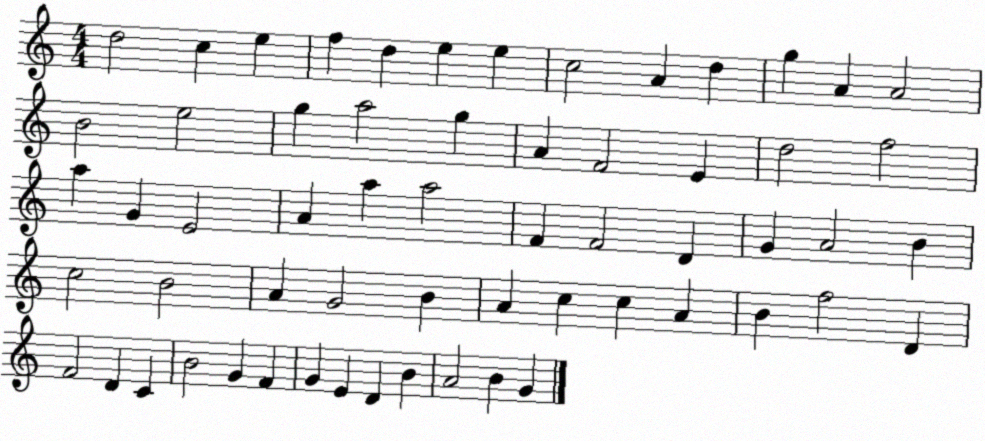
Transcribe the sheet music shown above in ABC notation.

X:1
T:
M:4/4
L:1/8
K:C
d4 c2 e2 | f2 d2 e2 e2 | c4 A2 d2 | g2 A2 A4 |
B4 e4 | g2 a4 g2 | A2 F4 E2 | d4 f4 |
a2 G2 E4 | A2 a2 a4 | F2 F4 D2 | G2 A4 B2 |
c4 B4 | A2 G4 B2 | A2 c2 c2 A2 | B2 f4 D2 |
F4 D2 C2 | B4 G2 F2 | G2 E2 D2 B2 | A4 B2 G2 |]